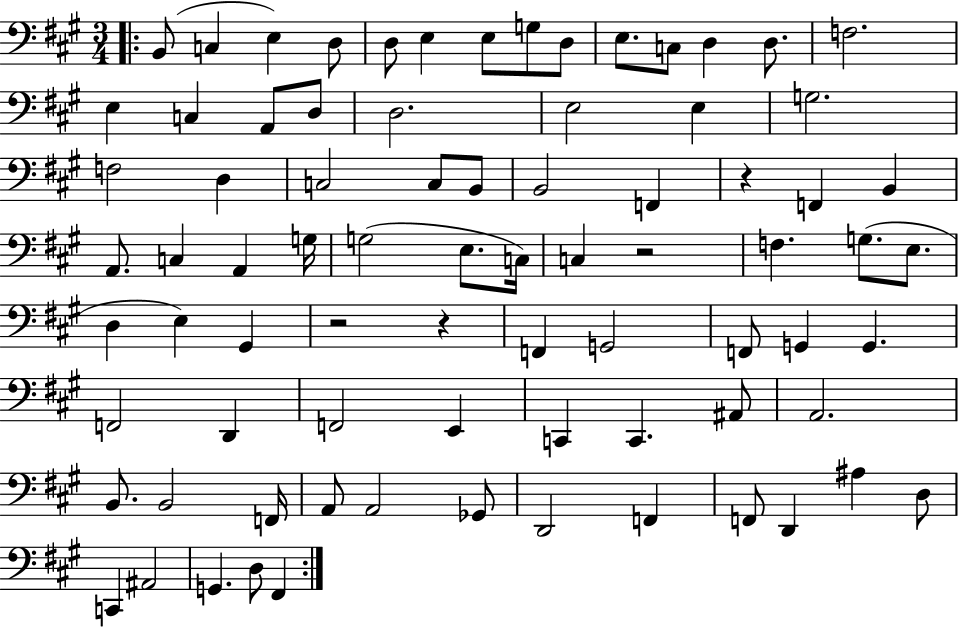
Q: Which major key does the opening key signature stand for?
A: A major